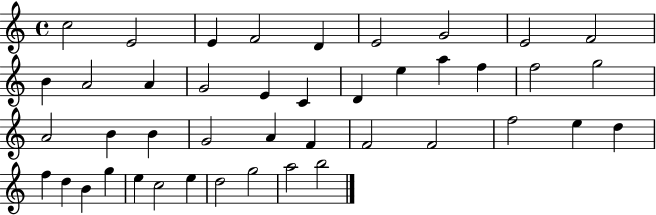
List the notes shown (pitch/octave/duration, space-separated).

C5/h E4/h E4/q F4/h D4/q E4/h G4/h E4/h F4/h B4/q A4/h A4/q G4/h E4/q C4/q D4/q E5/q A5/q F5/q F5/h G5/h A4/h B4/q B4/q G4/h A4/q F4/q F4/h F4/h F5/h E5/q D5/q F5/q D5/q B4/q G5/q E5/q C5/h E5/q D5/h G5/h A5/h B5/h